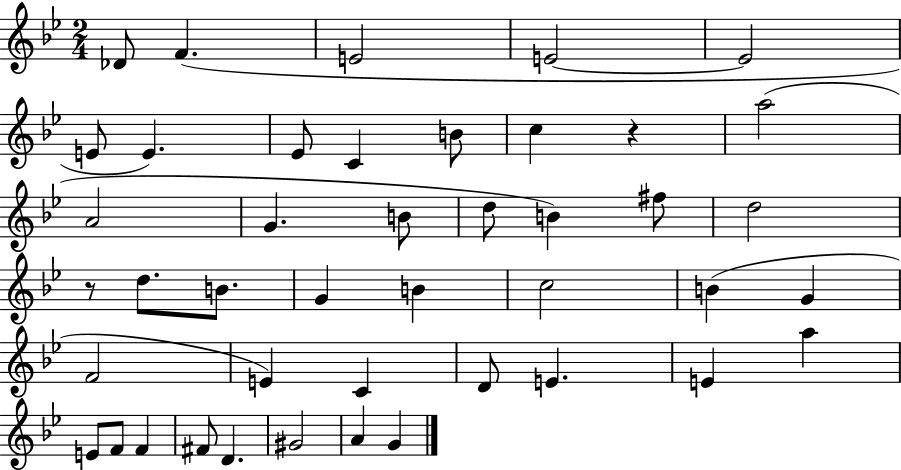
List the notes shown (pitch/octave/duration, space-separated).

Db4/e F4/q. E4/h E4/h E4/h E4/e E4/q. Eb4/e C4/q B4/e C5/q R/q A5/h A4/h G4/q. B4/e D5/e B4/q F#5/e D5/h R/e D5/e. B4/e. G4/q B4/q C5/h B4/q G4/q F4/h E4/q C4/q D4/e E4/q. E4/q A5/q E4/e F4/e F4/q F#4/e D4/q. G#4/h A4/q G4/q